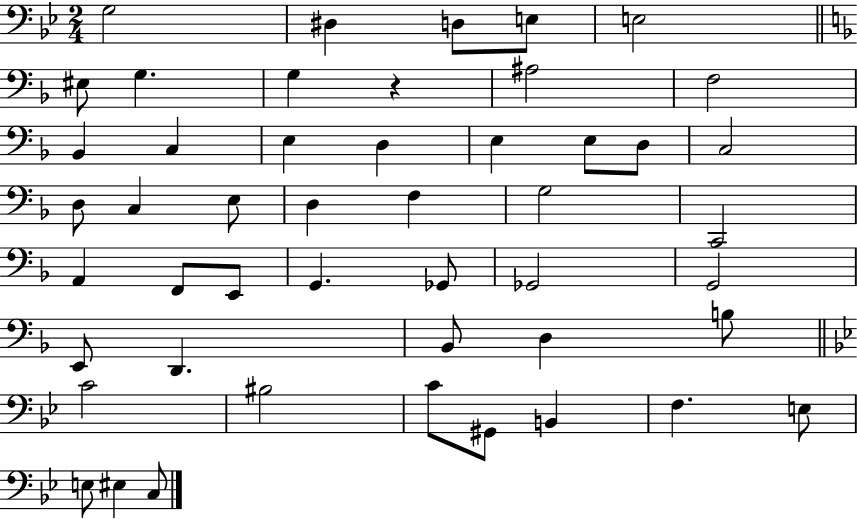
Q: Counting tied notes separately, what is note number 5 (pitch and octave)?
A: E3